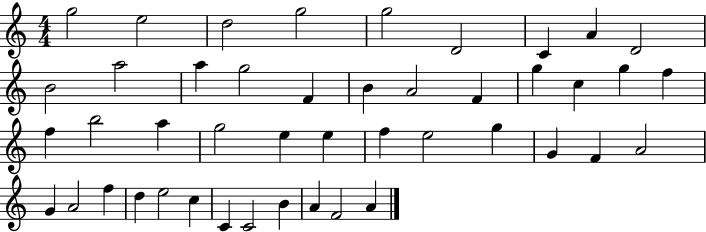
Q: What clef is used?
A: treble